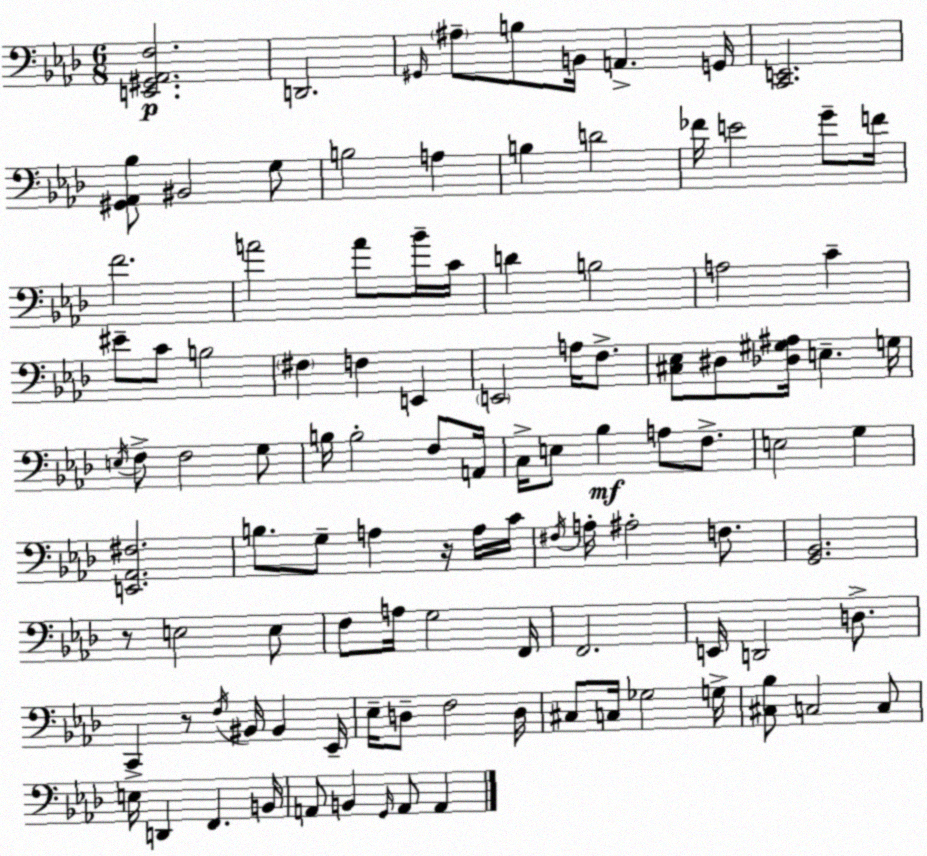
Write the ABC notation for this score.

X:1
T:
M:6/8
L:1/8
K:Fm clef=bass
!p![=E,,^G,,A,,F,]6 | =D,,6 | {^G,,/2} !tenuto!^A, =B, =B,,/2 !accent!=A,,3 =G,,/2 | [C,,=E,,]6 |
[^G,,A,,B,] ^B,,4 =G, | =B,4 =A,2 | =B,2 =D4 | _F/2 =E4 !tenuto!G =F/2 |
F6 | =A4 =A !tenuto!B/2 C/2 | =D2 =B,4 | =A,4 !tenuto!C2 |
!tenuto!^E C =B,4 | ^F,2 =F,2 =E,,2 | =E,,4 =A,/2 !accent!F,3/2 | [^C,E,] ^D, [_D,^G,^A,]/2 !tenuto!=E,3 =G,/2 |
{/=E,/2} !accent!F, F,4 G, | =B,/2 .=B,4 F, =A,,/2 | !accent!C,/2 =E, !mf!B,2 =A, !accent!F,3/2 | =E,4 G,2 |
[=E,,A,,^F,]6 | =B,3/2 !tenuto!G, =A,2 z/2 =A,/2 C/2 | {/^F,/2} .=A,/2 .^A,4 =F,3/2 | [G,,B,,]6 |
z =E,4 =E, | F, =A,/2 G,4 F,,/2 | F,,6 | =E,,/2 =D,,4 !accent!=D,3/2 |
C,,2 z {/F,/2} ^B,,/2 ^B,,2 !tenuto!E,,/2 | !tenuto!E,/2 !tenuto!=D, F,4 =D,/2 | ^C, =C,/2 _G,4 !accent!=G,/2 | [^C,B,] =C,4 =C, |
!accent!=E,/2 =D,,2 F,,3 =B,,/2 | =A,, =B,,2 {G,,/2} =A,, =A,,2 |]